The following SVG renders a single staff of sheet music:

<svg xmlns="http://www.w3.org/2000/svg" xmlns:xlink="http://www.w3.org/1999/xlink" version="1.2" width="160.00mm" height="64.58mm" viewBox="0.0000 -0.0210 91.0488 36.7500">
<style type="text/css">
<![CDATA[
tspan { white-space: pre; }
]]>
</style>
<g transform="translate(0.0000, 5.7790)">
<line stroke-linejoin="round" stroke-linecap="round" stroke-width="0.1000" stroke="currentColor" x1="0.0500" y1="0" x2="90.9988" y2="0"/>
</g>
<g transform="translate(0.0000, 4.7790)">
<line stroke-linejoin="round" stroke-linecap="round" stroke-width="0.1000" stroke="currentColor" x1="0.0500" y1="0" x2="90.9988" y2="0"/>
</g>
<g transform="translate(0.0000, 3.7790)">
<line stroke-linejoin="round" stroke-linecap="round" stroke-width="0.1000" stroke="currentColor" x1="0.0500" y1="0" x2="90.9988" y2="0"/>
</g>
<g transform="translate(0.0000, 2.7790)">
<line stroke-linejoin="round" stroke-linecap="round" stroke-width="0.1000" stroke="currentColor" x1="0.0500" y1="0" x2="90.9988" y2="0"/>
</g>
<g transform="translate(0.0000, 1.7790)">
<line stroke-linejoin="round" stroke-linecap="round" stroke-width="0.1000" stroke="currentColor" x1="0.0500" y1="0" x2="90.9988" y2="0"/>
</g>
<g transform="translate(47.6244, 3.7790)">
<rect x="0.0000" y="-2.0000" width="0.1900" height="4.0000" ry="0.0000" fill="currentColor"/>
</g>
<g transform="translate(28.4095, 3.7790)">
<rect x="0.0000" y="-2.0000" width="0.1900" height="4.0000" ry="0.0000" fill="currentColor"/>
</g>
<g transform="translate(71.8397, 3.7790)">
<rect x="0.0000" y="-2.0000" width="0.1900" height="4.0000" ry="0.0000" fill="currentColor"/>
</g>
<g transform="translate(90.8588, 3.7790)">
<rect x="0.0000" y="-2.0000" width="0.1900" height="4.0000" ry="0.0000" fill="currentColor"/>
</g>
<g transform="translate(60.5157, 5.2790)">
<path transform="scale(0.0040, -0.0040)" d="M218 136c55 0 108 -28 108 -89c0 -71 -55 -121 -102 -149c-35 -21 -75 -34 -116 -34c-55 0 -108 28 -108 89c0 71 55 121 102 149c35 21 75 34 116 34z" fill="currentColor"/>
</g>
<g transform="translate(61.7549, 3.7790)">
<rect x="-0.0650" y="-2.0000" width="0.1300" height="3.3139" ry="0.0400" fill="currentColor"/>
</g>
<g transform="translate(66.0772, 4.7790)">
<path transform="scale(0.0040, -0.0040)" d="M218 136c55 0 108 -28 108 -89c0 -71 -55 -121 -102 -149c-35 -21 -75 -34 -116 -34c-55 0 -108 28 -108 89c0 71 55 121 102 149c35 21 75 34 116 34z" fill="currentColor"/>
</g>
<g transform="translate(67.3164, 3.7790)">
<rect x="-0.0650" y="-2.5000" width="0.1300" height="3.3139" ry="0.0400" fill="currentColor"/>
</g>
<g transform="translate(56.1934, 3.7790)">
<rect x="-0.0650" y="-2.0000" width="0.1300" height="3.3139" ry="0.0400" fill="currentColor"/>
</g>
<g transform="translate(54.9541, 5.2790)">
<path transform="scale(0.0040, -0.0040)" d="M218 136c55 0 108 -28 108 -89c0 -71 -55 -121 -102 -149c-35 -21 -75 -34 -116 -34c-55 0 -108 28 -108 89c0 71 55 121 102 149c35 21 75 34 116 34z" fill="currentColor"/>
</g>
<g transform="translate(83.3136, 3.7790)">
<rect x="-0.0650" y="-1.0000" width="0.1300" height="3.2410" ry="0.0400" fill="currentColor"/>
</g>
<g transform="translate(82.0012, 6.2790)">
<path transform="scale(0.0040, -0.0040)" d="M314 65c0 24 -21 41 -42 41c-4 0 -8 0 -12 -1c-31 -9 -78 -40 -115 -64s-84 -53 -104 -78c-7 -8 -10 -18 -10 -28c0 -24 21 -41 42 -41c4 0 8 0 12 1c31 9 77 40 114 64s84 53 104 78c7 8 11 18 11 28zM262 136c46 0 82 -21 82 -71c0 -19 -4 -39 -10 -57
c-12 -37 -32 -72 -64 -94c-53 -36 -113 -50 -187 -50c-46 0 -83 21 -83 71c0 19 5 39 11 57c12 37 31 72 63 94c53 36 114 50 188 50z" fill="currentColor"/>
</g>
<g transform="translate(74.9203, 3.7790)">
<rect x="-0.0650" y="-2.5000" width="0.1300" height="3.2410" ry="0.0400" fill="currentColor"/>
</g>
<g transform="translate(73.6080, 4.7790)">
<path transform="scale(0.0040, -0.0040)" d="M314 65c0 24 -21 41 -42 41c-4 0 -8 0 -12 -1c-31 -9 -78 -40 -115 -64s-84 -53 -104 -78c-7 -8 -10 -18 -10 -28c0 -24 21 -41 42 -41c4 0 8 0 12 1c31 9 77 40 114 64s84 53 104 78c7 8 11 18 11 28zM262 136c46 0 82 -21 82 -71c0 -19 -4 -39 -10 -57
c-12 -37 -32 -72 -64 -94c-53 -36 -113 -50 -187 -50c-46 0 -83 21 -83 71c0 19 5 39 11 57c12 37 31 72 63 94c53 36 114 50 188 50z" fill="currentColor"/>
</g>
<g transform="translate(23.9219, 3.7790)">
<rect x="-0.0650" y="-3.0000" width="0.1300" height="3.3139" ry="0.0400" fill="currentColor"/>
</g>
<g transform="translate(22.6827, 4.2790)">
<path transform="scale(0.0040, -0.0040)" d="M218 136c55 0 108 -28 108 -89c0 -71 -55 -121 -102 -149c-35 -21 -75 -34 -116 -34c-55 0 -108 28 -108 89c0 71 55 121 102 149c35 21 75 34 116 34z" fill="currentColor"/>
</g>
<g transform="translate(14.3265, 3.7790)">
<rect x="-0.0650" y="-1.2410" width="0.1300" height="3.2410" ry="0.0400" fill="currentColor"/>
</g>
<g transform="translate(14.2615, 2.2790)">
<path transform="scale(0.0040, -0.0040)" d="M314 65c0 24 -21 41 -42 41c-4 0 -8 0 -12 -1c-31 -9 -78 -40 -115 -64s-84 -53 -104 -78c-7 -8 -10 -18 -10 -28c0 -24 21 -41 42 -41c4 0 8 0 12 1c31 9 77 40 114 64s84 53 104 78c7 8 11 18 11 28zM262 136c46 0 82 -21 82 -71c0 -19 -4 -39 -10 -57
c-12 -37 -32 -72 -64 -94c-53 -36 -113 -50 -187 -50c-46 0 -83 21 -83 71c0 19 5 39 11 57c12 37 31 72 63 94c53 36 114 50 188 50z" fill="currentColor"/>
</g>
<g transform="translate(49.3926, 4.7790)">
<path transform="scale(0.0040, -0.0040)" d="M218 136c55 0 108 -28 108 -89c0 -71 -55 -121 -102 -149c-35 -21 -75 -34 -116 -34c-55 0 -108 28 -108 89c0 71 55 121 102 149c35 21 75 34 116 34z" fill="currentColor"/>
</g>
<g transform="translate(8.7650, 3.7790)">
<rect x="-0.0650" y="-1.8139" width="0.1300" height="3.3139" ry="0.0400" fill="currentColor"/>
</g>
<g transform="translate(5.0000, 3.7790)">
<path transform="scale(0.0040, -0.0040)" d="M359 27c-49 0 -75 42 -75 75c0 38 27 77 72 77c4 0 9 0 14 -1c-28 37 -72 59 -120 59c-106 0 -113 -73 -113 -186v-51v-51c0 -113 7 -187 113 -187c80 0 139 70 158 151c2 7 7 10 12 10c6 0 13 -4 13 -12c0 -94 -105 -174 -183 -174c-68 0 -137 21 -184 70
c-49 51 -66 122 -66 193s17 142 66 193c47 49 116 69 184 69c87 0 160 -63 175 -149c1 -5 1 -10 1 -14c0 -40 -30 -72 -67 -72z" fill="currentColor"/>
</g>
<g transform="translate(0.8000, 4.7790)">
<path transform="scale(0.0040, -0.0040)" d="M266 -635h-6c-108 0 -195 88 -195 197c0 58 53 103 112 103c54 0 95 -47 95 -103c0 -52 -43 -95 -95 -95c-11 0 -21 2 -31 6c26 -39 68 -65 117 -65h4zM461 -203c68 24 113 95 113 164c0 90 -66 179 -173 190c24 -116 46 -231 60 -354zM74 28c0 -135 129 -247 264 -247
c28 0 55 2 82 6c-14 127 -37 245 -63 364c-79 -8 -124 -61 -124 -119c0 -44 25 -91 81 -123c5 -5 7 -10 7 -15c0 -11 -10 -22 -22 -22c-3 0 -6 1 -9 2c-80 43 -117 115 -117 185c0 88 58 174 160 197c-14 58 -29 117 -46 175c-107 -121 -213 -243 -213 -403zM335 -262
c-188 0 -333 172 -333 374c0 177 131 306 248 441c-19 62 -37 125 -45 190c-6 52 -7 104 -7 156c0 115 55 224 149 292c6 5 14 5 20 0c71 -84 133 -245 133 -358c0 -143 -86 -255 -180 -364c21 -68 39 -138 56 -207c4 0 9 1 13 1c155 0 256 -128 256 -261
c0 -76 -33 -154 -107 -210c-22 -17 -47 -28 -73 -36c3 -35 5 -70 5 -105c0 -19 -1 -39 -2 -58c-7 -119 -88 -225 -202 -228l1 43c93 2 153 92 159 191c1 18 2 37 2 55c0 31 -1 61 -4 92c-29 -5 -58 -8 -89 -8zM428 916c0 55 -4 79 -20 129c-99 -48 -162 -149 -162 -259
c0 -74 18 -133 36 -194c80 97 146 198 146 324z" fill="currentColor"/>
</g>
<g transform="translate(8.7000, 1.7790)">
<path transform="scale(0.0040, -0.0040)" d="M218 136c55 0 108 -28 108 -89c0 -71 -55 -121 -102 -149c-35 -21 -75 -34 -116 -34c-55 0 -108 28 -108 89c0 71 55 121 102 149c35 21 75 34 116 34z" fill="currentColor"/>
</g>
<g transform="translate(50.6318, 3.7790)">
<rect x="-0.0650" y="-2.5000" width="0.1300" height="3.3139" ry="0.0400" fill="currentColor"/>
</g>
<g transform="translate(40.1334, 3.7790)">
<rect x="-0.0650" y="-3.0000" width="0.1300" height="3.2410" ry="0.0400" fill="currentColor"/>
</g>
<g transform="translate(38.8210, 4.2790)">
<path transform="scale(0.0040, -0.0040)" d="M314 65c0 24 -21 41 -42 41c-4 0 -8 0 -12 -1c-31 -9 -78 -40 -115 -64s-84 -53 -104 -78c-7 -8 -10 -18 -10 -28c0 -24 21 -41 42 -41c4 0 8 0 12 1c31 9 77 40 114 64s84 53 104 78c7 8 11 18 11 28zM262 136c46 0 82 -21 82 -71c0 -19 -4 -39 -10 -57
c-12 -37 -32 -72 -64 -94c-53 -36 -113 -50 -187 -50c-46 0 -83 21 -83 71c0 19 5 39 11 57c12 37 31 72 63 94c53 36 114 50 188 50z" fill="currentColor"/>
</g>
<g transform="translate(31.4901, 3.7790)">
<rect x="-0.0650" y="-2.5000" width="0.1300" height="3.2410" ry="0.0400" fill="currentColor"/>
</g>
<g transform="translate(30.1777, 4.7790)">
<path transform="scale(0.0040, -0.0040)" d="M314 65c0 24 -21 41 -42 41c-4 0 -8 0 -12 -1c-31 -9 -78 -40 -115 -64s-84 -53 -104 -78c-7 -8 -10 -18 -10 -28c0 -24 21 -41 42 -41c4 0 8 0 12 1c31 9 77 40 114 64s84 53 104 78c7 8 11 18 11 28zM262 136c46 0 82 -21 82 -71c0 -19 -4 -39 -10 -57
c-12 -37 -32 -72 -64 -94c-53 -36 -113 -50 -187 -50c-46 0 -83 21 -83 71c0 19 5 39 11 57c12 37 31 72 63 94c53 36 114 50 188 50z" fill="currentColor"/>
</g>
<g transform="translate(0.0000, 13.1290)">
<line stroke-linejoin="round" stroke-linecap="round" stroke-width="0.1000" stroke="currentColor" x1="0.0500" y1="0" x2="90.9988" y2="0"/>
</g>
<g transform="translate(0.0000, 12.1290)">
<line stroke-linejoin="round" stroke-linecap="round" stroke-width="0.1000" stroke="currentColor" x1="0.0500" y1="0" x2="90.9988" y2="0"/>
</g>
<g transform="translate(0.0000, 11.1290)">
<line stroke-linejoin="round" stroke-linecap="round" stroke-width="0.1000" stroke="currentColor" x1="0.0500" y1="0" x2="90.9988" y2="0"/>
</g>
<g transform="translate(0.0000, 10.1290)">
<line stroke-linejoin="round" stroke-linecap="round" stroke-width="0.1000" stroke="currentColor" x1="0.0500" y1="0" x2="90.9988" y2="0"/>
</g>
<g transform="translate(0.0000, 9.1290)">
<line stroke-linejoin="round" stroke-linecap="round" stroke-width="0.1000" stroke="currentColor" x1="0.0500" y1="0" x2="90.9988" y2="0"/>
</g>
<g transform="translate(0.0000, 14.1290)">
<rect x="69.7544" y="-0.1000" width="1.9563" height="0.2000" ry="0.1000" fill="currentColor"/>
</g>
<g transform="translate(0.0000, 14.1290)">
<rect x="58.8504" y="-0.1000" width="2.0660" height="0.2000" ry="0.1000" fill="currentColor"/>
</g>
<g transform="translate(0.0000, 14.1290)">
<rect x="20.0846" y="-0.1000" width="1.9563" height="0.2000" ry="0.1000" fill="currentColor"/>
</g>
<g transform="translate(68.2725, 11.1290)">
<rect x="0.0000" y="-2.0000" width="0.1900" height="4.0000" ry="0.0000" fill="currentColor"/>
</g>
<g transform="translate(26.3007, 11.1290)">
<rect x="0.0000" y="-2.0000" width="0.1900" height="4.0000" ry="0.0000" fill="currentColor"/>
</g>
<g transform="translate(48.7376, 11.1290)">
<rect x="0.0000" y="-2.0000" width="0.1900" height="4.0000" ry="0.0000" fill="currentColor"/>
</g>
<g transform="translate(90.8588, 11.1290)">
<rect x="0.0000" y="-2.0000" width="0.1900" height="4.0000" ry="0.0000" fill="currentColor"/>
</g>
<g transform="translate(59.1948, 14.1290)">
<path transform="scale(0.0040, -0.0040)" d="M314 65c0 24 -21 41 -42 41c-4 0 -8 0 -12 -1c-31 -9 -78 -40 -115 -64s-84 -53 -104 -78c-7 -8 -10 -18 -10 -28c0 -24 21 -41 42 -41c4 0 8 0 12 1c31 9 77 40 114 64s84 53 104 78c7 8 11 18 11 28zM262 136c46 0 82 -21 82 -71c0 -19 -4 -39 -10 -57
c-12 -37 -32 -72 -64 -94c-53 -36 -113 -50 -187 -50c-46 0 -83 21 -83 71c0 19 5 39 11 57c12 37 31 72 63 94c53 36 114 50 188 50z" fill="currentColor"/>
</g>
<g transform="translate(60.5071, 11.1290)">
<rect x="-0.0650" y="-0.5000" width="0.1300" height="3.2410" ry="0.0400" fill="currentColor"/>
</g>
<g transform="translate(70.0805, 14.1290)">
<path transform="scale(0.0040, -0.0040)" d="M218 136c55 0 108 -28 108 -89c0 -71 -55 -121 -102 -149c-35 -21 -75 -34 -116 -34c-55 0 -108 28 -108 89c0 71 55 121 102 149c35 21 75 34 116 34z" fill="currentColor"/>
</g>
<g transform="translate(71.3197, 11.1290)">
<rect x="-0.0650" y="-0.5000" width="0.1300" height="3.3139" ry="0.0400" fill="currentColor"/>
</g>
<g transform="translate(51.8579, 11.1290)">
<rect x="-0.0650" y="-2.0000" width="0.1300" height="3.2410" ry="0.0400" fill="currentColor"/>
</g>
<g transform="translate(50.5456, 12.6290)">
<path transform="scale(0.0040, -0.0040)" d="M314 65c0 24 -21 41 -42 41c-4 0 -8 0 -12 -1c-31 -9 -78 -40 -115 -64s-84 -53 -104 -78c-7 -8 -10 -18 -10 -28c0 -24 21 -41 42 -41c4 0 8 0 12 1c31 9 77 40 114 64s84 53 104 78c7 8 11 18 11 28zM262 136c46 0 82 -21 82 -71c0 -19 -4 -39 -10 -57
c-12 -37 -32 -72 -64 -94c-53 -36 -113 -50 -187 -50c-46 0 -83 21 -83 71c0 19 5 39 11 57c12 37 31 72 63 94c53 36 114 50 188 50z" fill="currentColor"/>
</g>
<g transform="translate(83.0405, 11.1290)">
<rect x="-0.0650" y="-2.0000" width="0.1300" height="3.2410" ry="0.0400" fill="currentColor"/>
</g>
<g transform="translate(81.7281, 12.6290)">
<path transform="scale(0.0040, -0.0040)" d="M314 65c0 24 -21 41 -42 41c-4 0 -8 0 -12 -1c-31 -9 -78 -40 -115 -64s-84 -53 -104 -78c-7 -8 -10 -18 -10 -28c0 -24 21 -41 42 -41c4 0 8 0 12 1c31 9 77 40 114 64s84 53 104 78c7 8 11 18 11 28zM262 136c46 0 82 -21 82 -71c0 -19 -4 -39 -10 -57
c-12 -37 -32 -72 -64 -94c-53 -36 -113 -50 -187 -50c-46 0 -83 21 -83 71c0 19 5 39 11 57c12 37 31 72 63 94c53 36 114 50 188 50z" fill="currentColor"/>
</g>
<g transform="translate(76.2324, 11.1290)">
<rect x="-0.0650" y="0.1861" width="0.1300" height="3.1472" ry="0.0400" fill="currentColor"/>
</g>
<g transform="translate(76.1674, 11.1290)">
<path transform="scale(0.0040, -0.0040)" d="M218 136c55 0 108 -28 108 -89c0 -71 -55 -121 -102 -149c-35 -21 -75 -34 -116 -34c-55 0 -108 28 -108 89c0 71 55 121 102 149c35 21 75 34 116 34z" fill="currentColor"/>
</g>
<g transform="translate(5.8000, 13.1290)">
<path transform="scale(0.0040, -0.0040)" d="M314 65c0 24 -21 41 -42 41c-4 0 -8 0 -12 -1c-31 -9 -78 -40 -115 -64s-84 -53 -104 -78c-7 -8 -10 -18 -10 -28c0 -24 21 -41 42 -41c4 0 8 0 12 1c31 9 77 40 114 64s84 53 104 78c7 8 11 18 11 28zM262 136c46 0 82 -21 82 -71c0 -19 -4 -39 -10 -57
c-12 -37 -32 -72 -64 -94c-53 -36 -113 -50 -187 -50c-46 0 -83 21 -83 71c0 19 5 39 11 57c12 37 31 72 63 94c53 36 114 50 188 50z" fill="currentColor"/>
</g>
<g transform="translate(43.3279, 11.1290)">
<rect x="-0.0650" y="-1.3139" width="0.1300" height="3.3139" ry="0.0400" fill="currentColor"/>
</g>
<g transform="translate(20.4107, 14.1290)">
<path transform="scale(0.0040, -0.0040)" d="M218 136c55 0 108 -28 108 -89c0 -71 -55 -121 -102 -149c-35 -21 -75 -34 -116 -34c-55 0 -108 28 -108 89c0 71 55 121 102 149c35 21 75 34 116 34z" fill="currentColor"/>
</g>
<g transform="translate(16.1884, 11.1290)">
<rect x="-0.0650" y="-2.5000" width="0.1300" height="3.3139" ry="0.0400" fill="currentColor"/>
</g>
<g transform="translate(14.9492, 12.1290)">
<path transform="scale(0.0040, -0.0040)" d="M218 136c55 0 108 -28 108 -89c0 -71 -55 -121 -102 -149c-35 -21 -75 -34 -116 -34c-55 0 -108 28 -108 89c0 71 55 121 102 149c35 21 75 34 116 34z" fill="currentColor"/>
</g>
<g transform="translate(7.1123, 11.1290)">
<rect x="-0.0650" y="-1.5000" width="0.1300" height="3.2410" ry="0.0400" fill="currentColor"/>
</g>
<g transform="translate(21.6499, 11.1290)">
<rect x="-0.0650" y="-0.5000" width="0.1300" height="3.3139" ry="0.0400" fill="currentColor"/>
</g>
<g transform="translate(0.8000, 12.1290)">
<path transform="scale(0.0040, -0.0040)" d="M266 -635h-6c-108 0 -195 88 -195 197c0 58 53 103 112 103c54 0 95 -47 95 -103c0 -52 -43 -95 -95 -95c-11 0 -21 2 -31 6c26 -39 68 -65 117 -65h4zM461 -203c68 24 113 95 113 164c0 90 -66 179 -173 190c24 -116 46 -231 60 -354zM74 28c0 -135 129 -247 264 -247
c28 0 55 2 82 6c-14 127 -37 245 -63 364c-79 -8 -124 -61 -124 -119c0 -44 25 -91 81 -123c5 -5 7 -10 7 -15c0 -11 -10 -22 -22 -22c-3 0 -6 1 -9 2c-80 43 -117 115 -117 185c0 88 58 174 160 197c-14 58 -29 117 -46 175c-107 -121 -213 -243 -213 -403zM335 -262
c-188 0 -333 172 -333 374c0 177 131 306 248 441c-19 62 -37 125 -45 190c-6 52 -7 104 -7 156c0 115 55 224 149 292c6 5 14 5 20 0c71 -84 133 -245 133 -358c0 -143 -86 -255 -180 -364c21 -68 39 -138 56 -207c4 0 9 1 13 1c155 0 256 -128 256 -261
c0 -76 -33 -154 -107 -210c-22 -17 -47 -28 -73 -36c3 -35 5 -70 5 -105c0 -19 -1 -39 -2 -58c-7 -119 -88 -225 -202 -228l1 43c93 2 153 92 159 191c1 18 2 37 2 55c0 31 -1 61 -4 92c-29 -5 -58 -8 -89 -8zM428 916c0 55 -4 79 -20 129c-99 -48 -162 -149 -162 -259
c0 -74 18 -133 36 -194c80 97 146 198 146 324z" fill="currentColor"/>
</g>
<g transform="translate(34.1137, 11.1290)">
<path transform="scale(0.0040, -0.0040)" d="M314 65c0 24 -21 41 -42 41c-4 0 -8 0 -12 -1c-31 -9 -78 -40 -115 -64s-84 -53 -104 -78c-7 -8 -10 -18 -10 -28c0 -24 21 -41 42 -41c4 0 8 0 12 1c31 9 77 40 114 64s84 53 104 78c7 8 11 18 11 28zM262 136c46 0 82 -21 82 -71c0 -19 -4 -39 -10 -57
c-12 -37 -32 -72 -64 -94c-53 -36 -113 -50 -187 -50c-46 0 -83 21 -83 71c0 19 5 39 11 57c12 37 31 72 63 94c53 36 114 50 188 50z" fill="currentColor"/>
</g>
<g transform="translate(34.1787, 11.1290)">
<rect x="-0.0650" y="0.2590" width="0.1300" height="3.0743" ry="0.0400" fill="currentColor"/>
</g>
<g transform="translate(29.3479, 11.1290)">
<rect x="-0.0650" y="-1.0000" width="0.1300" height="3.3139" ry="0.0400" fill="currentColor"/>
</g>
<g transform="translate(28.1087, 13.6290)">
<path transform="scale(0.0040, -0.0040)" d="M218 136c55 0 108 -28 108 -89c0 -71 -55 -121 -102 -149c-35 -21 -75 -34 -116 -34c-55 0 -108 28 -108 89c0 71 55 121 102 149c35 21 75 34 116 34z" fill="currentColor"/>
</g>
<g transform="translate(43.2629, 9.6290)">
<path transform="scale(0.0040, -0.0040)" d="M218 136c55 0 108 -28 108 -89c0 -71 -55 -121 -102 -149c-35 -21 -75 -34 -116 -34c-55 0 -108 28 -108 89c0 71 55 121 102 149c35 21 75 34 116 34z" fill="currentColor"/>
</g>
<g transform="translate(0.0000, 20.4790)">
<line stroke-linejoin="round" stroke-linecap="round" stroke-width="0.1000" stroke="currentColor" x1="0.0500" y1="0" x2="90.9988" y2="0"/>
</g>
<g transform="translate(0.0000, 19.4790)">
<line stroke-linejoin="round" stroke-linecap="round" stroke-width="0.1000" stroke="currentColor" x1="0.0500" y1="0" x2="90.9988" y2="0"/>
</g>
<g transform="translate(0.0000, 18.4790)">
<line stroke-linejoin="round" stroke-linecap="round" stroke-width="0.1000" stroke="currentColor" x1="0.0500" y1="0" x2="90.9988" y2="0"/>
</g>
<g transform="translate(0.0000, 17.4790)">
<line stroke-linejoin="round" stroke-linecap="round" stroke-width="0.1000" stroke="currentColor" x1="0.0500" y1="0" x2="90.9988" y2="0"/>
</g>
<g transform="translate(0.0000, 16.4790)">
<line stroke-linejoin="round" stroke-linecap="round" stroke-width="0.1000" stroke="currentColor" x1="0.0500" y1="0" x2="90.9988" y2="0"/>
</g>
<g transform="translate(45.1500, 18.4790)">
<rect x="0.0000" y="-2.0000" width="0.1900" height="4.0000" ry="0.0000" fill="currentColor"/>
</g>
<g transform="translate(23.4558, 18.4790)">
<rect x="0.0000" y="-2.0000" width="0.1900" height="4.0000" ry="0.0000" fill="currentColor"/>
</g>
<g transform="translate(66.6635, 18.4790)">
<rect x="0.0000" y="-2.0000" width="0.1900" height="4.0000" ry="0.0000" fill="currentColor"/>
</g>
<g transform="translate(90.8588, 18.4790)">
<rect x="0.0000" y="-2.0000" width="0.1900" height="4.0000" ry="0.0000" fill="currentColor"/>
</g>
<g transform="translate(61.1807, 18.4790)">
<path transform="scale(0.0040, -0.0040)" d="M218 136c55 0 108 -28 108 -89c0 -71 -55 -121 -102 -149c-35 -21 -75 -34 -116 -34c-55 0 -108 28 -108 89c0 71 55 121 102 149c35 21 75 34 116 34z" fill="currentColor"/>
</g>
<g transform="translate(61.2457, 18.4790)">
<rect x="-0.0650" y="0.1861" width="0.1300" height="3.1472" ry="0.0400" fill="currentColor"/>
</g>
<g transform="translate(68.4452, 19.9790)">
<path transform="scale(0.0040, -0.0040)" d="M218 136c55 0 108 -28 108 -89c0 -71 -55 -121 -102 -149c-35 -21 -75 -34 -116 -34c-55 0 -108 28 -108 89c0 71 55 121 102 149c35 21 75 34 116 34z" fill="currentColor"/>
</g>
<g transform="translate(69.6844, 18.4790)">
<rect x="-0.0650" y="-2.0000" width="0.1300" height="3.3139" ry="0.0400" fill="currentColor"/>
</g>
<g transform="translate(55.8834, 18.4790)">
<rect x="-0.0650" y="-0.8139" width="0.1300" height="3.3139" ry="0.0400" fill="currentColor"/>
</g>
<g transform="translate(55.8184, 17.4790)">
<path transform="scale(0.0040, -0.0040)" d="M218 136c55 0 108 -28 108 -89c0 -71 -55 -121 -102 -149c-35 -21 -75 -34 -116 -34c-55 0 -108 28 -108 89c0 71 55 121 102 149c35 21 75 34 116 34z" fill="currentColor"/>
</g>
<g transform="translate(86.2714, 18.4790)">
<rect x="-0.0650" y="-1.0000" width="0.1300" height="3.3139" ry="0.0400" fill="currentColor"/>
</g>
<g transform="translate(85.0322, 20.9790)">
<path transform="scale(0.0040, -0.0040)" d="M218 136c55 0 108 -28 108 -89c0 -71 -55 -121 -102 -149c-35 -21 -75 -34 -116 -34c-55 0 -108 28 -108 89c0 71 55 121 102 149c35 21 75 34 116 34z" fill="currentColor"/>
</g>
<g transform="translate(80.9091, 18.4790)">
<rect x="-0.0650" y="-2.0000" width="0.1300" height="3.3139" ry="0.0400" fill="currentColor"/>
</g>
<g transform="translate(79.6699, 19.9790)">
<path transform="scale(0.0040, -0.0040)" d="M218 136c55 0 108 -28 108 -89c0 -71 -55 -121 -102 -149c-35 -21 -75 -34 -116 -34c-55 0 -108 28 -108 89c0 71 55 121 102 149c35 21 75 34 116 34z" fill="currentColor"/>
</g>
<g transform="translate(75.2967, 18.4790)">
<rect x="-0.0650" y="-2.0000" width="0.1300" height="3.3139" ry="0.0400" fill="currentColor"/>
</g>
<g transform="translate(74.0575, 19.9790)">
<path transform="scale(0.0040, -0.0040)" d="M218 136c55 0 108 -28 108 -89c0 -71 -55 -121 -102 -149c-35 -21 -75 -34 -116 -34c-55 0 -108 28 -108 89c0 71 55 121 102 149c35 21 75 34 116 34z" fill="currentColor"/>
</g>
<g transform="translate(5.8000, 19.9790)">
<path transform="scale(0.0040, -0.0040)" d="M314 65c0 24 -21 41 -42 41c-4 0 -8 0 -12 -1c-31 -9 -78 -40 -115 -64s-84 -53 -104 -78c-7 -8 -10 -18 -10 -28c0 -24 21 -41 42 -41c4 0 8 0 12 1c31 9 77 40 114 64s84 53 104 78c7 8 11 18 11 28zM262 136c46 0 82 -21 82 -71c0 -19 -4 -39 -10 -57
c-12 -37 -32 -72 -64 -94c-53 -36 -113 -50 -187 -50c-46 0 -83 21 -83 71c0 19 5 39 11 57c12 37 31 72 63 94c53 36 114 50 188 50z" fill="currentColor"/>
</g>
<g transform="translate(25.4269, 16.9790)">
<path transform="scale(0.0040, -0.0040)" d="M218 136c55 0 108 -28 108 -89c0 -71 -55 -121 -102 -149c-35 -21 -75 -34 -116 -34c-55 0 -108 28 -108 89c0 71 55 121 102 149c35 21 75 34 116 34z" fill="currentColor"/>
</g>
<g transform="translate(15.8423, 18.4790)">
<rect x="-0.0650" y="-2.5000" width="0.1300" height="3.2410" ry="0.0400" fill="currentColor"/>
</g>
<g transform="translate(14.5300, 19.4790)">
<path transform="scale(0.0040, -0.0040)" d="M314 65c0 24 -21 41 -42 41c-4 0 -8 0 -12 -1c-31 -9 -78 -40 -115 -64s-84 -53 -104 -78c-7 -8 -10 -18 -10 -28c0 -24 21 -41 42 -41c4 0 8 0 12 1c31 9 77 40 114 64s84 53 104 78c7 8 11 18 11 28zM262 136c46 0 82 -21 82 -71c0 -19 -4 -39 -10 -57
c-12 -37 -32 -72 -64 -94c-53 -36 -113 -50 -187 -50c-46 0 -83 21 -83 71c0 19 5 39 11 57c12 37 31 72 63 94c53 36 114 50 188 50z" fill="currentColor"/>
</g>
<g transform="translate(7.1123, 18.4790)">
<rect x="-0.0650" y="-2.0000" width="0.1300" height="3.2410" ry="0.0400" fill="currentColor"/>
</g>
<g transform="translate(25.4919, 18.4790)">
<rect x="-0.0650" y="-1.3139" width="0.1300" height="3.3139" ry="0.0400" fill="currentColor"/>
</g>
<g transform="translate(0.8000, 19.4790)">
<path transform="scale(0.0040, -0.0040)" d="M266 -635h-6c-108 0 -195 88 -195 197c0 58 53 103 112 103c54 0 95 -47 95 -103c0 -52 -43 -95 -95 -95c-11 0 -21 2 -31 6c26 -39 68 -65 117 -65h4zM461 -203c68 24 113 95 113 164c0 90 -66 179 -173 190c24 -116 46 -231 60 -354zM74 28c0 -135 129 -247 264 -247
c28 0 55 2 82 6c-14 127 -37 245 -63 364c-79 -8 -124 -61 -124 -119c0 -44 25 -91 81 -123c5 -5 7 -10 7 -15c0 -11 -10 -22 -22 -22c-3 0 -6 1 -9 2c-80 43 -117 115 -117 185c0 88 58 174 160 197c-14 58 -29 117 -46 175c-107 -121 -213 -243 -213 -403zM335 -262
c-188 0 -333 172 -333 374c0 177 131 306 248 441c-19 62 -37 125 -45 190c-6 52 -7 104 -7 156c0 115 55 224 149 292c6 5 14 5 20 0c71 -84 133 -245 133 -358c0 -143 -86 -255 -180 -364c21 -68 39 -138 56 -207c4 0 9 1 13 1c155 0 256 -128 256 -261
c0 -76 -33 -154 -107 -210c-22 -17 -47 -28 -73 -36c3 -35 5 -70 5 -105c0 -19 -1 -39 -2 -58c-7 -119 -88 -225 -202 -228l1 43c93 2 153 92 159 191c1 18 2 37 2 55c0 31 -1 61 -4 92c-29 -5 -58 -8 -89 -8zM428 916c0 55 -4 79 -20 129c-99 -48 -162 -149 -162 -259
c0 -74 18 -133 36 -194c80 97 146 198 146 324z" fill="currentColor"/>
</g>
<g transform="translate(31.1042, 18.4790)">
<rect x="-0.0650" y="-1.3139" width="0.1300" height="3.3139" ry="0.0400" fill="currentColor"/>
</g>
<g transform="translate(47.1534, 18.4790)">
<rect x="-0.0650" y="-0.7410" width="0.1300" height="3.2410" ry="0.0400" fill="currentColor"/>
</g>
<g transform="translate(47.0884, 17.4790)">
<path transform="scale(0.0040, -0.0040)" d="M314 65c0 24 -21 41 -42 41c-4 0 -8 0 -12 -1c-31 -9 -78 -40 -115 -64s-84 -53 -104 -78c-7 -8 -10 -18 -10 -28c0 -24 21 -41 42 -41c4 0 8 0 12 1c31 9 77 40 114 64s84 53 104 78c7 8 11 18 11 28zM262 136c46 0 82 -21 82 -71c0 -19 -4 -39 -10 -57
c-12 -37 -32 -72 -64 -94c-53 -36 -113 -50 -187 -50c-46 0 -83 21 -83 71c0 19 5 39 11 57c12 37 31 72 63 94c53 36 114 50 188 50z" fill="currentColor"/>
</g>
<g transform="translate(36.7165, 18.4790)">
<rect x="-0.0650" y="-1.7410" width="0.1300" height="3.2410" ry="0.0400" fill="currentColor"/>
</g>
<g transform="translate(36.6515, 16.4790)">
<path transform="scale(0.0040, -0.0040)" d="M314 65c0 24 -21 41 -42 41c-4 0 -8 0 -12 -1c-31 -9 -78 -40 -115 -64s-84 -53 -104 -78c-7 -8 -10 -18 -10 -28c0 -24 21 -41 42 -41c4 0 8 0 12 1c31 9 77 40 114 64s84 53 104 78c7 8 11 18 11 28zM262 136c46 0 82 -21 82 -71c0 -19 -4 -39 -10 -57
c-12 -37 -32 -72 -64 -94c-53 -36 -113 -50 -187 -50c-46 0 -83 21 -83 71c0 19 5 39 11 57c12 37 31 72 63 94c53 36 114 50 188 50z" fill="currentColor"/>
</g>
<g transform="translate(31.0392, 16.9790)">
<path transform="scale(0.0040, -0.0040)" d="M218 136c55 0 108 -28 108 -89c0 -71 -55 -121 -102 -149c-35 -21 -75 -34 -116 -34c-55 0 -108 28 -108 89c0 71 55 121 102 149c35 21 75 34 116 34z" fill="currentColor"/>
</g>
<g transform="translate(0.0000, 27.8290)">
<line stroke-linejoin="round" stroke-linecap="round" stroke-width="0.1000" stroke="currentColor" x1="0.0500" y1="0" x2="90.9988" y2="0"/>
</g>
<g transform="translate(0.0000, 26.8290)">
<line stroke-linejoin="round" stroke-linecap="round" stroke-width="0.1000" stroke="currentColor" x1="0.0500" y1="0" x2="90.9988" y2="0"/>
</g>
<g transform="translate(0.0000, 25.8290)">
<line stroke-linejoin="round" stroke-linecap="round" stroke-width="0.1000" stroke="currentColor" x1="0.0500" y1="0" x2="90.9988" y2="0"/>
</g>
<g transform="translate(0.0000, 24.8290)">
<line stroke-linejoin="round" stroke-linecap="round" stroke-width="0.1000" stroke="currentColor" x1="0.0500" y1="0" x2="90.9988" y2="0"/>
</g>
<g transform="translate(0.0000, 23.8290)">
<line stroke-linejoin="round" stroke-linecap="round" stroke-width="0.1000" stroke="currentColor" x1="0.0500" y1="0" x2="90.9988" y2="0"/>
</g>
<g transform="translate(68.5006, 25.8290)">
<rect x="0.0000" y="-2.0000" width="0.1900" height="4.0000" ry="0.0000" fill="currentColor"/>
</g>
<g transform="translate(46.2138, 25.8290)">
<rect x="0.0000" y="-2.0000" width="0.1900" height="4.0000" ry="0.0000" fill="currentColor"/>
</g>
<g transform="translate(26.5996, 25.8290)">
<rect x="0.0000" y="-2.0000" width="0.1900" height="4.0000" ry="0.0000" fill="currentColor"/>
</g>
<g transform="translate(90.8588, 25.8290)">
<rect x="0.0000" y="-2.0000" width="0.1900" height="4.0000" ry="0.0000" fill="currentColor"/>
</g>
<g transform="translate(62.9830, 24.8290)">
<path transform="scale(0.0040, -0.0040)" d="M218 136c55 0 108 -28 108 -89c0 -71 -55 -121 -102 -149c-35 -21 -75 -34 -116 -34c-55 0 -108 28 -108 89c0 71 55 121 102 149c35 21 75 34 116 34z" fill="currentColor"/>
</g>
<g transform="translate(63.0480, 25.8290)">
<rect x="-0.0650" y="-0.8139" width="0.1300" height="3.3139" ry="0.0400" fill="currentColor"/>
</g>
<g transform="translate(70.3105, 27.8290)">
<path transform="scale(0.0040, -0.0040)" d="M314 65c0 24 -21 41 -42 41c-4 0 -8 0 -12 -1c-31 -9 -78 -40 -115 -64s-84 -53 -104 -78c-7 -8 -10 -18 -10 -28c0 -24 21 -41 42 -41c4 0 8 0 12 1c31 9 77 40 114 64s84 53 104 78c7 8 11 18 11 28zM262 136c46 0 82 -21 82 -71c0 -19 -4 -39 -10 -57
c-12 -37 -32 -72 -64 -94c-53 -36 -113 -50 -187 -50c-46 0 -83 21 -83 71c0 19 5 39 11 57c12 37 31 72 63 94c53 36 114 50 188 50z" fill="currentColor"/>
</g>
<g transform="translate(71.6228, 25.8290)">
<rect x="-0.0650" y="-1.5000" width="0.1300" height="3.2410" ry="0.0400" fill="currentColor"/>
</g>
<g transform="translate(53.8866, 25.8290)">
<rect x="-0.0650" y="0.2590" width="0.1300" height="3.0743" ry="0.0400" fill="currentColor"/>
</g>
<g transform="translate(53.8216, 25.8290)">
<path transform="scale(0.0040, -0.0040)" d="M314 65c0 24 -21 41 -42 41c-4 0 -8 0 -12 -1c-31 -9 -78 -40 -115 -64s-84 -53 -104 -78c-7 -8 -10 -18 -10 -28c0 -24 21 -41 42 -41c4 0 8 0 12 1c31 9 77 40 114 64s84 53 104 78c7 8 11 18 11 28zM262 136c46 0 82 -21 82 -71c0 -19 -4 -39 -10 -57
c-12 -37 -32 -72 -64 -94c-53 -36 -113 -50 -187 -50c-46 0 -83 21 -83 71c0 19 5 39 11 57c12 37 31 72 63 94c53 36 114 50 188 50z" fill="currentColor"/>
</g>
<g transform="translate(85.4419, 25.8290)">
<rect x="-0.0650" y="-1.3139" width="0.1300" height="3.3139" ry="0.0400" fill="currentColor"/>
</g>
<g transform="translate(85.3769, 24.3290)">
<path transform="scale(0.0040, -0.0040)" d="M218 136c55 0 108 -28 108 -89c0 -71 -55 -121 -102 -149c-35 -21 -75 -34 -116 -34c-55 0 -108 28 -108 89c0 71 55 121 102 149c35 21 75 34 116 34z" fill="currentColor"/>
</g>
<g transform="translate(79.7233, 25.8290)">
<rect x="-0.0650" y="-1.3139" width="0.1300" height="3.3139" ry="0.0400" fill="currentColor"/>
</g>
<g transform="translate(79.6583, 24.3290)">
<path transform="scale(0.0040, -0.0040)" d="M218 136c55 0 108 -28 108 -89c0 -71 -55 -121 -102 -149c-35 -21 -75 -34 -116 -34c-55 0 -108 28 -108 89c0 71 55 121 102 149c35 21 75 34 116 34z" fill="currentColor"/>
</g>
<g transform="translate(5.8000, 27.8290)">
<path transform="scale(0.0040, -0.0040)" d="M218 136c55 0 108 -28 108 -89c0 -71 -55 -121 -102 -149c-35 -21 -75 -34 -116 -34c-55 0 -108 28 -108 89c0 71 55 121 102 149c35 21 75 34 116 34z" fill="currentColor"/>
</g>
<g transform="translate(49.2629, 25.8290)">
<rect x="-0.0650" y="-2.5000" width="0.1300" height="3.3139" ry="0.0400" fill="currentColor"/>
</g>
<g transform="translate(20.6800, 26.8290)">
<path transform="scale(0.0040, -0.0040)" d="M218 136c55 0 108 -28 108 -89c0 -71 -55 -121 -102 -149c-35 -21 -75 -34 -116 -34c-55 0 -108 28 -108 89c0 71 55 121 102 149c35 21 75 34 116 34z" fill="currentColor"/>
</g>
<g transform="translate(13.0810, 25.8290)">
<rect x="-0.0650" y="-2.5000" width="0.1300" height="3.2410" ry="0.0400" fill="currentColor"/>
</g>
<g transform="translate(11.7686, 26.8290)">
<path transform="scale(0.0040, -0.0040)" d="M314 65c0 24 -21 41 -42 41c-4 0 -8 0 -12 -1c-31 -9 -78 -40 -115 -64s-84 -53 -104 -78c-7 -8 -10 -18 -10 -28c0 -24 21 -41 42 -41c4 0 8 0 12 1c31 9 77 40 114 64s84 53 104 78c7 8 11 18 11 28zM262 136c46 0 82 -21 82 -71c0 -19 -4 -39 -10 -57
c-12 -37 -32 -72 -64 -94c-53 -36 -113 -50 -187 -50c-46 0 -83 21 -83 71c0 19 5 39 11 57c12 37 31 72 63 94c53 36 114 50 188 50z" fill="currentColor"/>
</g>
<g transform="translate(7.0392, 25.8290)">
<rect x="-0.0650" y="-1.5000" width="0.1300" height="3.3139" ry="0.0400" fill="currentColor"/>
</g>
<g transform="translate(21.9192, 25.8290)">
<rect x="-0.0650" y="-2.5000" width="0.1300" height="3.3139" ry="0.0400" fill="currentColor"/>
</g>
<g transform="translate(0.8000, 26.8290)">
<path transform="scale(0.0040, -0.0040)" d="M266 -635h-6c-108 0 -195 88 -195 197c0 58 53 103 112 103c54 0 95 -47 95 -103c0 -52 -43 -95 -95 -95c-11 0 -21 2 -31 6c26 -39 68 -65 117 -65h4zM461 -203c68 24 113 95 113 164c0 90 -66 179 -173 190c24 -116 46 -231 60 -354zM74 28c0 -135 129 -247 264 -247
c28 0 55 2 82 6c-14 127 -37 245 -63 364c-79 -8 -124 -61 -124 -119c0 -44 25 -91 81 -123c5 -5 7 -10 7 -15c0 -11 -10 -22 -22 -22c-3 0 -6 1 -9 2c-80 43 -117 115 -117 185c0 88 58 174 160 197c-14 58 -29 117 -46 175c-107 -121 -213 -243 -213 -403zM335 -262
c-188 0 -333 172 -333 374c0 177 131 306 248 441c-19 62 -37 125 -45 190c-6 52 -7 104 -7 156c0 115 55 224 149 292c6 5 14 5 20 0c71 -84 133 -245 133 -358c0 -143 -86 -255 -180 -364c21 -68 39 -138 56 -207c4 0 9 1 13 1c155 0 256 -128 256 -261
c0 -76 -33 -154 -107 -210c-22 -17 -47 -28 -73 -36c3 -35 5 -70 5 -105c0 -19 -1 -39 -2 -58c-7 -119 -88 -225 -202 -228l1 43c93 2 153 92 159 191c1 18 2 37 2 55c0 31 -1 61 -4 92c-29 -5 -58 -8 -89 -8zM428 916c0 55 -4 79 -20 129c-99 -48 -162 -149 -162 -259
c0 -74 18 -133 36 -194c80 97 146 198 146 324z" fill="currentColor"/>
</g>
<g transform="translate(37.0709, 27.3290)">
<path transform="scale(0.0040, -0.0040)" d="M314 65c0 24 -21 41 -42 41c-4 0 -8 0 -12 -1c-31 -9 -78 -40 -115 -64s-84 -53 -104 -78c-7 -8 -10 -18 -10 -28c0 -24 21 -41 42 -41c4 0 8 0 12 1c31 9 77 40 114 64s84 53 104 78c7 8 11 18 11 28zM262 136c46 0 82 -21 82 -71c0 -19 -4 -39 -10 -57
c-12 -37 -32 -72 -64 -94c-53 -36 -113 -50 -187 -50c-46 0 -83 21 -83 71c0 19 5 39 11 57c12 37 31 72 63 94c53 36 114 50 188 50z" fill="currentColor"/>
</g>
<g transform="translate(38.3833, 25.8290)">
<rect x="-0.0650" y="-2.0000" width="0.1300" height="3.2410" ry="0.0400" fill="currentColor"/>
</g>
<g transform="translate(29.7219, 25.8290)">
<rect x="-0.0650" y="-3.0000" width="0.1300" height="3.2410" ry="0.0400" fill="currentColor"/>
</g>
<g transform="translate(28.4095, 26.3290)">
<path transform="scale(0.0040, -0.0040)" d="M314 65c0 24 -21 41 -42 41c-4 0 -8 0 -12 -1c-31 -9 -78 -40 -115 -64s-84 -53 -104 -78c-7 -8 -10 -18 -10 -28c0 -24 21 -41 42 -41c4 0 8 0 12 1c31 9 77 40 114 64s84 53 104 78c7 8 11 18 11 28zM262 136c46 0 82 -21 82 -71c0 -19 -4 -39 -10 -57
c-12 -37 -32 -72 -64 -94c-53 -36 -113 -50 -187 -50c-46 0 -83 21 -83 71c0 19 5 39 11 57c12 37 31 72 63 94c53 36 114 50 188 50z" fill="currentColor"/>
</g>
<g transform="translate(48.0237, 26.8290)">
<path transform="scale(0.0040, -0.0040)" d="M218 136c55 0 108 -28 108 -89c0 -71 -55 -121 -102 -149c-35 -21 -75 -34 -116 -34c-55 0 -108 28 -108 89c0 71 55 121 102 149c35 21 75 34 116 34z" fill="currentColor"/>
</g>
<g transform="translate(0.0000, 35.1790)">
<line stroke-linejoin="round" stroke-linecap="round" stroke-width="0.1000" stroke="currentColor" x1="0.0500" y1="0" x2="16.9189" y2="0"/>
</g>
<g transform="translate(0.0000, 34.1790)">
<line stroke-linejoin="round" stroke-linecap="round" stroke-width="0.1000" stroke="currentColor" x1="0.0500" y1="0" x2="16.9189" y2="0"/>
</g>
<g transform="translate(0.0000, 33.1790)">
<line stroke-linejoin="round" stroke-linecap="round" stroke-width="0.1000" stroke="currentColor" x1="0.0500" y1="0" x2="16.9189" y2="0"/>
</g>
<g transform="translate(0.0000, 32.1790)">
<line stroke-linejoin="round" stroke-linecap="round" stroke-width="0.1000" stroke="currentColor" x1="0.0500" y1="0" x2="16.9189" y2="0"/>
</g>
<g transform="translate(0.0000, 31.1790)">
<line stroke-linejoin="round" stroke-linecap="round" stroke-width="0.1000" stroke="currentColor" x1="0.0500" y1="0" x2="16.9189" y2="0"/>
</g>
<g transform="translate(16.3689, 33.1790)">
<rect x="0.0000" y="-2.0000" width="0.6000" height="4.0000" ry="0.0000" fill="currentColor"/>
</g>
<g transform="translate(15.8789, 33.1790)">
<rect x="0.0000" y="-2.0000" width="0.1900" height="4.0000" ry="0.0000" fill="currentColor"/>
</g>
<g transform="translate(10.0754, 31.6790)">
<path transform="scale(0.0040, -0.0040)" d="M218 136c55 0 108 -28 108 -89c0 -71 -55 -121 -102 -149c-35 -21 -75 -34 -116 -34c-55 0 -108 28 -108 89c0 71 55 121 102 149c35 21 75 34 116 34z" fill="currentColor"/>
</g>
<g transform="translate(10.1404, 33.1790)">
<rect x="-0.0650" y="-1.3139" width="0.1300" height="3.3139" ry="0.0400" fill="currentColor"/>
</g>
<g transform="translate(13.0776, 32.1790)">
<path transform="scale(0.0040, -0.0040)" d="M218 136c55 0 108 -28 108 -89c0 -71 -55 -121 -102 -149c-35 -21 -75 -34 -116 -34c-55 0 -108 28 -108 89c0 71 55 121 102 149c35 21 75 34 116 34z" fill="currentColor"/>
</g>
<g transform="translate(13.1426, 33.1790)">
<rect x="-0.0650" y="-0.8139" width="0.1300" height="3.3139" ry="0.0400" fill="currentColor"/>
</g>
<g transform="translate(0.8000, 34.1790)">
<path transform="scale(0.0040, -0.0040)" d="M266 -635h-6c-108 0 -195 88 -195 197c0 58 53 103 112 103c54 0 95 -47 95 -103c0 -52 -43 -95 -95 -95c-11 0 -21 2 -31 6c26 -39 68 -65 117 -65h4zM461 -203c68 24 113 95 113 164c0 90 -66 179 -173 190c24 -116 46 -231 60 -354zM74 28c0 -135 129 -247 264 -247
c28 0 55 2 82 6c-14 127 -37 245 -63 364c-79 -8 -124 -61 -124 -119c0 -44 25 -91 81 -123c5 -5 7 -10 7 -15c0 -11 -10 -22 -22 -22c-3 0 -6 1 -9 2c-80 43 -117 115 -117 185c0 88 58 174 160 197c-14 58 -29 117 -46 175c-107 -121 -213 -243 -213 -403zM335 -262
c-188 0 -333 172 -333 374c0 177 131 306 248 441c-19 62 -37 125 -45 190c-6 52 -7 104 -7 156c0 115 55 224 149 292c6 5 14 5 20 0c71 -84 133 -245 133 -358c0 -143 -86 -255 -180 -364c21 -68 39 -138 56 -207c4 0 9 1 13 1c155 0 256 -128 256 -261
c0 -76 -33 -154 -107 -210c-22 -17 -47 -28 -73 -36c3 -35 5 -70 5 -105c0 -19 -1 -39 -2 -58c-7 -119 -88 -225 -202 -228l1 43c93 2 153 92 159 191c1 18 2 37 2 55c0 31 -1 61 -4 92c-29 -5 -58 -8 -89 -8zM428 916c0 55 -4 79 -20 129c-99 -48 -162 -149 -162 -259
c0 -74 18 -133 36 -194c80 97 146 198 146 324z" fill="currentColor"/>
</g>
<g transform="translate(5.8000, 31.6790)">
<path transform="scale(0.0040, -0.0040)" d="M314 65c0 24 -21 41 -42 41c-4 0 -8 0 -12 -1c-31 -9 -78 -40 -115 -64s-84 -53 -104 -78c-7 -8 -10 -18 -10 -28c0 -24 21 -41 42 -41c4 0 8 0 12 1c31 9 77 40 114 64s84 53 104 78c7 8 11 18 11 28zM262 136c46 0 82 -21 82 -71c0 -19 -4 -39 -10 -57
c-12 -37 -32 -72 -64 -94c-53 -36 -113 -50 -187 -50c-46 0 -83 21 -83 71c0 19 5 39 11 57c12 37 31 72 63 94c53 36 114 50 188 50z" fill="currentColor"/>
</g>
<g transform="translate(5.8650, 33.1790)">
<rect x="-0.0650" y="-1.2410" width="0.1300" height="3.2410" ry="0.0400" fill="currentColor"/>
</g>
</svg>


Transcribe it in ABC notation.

X:1
T:
M:C
L:1/8
K:C
f2 e4 A2 | G4 A4 | G2 F2 F2 G2 | G4 D4 |
E4 G2 C2 | D2 B4 e2 | F4 C4 | C2 B2 F4 |
F4 G4 | e2 e2 f4 | d4 d2 B2 | F2 F2 F2 D2 |
E2 G4 G2 | A4 F4 | G2 B4 d2 | E4 e2 e2 |
e4 e2 d2 |]